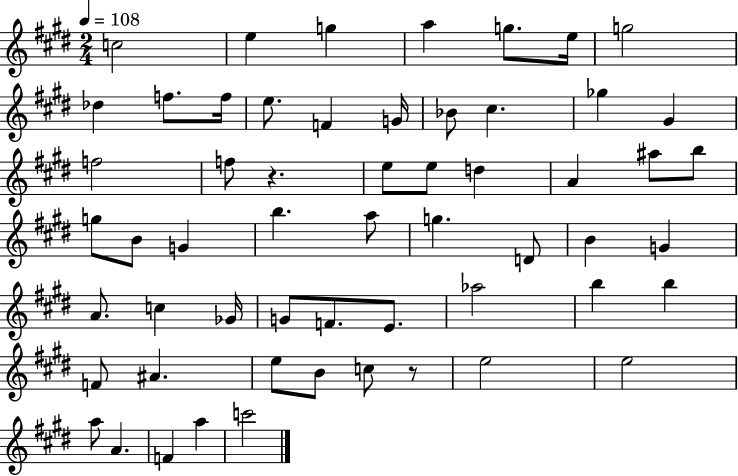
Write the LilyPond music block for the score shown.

{
  \clef treble
  \numericTimeSignature
  \time 2/4
  \key e \major
  \tempo 4 = 108
  c''2 | e''4 g''4 | a''4 g''8. e''16 | g''2 | \break des''4 f''8. f''16 | e''8. f'4 g'16 | bes'8 cis''4. | ges''4 gis'4 | \break f''2 | f''8 r4. | e''8 e''8 d''4 | a'4 ais''8 b''8 | \break g''8 b'8 g'4 | b''4. a''8 | g''4. d'8 | b'4 g'4 | \break a'8. c''4 ges'16 | g'8 f'8. e'8. | aes''2 | b''4 b''4 | \break f'8 ais'4. | e''8 b'8 c''8 r8 | e''2 | e''2 | \break a''8 a'4. | f'4 a''4 | c'''2 | \bar "|."
}